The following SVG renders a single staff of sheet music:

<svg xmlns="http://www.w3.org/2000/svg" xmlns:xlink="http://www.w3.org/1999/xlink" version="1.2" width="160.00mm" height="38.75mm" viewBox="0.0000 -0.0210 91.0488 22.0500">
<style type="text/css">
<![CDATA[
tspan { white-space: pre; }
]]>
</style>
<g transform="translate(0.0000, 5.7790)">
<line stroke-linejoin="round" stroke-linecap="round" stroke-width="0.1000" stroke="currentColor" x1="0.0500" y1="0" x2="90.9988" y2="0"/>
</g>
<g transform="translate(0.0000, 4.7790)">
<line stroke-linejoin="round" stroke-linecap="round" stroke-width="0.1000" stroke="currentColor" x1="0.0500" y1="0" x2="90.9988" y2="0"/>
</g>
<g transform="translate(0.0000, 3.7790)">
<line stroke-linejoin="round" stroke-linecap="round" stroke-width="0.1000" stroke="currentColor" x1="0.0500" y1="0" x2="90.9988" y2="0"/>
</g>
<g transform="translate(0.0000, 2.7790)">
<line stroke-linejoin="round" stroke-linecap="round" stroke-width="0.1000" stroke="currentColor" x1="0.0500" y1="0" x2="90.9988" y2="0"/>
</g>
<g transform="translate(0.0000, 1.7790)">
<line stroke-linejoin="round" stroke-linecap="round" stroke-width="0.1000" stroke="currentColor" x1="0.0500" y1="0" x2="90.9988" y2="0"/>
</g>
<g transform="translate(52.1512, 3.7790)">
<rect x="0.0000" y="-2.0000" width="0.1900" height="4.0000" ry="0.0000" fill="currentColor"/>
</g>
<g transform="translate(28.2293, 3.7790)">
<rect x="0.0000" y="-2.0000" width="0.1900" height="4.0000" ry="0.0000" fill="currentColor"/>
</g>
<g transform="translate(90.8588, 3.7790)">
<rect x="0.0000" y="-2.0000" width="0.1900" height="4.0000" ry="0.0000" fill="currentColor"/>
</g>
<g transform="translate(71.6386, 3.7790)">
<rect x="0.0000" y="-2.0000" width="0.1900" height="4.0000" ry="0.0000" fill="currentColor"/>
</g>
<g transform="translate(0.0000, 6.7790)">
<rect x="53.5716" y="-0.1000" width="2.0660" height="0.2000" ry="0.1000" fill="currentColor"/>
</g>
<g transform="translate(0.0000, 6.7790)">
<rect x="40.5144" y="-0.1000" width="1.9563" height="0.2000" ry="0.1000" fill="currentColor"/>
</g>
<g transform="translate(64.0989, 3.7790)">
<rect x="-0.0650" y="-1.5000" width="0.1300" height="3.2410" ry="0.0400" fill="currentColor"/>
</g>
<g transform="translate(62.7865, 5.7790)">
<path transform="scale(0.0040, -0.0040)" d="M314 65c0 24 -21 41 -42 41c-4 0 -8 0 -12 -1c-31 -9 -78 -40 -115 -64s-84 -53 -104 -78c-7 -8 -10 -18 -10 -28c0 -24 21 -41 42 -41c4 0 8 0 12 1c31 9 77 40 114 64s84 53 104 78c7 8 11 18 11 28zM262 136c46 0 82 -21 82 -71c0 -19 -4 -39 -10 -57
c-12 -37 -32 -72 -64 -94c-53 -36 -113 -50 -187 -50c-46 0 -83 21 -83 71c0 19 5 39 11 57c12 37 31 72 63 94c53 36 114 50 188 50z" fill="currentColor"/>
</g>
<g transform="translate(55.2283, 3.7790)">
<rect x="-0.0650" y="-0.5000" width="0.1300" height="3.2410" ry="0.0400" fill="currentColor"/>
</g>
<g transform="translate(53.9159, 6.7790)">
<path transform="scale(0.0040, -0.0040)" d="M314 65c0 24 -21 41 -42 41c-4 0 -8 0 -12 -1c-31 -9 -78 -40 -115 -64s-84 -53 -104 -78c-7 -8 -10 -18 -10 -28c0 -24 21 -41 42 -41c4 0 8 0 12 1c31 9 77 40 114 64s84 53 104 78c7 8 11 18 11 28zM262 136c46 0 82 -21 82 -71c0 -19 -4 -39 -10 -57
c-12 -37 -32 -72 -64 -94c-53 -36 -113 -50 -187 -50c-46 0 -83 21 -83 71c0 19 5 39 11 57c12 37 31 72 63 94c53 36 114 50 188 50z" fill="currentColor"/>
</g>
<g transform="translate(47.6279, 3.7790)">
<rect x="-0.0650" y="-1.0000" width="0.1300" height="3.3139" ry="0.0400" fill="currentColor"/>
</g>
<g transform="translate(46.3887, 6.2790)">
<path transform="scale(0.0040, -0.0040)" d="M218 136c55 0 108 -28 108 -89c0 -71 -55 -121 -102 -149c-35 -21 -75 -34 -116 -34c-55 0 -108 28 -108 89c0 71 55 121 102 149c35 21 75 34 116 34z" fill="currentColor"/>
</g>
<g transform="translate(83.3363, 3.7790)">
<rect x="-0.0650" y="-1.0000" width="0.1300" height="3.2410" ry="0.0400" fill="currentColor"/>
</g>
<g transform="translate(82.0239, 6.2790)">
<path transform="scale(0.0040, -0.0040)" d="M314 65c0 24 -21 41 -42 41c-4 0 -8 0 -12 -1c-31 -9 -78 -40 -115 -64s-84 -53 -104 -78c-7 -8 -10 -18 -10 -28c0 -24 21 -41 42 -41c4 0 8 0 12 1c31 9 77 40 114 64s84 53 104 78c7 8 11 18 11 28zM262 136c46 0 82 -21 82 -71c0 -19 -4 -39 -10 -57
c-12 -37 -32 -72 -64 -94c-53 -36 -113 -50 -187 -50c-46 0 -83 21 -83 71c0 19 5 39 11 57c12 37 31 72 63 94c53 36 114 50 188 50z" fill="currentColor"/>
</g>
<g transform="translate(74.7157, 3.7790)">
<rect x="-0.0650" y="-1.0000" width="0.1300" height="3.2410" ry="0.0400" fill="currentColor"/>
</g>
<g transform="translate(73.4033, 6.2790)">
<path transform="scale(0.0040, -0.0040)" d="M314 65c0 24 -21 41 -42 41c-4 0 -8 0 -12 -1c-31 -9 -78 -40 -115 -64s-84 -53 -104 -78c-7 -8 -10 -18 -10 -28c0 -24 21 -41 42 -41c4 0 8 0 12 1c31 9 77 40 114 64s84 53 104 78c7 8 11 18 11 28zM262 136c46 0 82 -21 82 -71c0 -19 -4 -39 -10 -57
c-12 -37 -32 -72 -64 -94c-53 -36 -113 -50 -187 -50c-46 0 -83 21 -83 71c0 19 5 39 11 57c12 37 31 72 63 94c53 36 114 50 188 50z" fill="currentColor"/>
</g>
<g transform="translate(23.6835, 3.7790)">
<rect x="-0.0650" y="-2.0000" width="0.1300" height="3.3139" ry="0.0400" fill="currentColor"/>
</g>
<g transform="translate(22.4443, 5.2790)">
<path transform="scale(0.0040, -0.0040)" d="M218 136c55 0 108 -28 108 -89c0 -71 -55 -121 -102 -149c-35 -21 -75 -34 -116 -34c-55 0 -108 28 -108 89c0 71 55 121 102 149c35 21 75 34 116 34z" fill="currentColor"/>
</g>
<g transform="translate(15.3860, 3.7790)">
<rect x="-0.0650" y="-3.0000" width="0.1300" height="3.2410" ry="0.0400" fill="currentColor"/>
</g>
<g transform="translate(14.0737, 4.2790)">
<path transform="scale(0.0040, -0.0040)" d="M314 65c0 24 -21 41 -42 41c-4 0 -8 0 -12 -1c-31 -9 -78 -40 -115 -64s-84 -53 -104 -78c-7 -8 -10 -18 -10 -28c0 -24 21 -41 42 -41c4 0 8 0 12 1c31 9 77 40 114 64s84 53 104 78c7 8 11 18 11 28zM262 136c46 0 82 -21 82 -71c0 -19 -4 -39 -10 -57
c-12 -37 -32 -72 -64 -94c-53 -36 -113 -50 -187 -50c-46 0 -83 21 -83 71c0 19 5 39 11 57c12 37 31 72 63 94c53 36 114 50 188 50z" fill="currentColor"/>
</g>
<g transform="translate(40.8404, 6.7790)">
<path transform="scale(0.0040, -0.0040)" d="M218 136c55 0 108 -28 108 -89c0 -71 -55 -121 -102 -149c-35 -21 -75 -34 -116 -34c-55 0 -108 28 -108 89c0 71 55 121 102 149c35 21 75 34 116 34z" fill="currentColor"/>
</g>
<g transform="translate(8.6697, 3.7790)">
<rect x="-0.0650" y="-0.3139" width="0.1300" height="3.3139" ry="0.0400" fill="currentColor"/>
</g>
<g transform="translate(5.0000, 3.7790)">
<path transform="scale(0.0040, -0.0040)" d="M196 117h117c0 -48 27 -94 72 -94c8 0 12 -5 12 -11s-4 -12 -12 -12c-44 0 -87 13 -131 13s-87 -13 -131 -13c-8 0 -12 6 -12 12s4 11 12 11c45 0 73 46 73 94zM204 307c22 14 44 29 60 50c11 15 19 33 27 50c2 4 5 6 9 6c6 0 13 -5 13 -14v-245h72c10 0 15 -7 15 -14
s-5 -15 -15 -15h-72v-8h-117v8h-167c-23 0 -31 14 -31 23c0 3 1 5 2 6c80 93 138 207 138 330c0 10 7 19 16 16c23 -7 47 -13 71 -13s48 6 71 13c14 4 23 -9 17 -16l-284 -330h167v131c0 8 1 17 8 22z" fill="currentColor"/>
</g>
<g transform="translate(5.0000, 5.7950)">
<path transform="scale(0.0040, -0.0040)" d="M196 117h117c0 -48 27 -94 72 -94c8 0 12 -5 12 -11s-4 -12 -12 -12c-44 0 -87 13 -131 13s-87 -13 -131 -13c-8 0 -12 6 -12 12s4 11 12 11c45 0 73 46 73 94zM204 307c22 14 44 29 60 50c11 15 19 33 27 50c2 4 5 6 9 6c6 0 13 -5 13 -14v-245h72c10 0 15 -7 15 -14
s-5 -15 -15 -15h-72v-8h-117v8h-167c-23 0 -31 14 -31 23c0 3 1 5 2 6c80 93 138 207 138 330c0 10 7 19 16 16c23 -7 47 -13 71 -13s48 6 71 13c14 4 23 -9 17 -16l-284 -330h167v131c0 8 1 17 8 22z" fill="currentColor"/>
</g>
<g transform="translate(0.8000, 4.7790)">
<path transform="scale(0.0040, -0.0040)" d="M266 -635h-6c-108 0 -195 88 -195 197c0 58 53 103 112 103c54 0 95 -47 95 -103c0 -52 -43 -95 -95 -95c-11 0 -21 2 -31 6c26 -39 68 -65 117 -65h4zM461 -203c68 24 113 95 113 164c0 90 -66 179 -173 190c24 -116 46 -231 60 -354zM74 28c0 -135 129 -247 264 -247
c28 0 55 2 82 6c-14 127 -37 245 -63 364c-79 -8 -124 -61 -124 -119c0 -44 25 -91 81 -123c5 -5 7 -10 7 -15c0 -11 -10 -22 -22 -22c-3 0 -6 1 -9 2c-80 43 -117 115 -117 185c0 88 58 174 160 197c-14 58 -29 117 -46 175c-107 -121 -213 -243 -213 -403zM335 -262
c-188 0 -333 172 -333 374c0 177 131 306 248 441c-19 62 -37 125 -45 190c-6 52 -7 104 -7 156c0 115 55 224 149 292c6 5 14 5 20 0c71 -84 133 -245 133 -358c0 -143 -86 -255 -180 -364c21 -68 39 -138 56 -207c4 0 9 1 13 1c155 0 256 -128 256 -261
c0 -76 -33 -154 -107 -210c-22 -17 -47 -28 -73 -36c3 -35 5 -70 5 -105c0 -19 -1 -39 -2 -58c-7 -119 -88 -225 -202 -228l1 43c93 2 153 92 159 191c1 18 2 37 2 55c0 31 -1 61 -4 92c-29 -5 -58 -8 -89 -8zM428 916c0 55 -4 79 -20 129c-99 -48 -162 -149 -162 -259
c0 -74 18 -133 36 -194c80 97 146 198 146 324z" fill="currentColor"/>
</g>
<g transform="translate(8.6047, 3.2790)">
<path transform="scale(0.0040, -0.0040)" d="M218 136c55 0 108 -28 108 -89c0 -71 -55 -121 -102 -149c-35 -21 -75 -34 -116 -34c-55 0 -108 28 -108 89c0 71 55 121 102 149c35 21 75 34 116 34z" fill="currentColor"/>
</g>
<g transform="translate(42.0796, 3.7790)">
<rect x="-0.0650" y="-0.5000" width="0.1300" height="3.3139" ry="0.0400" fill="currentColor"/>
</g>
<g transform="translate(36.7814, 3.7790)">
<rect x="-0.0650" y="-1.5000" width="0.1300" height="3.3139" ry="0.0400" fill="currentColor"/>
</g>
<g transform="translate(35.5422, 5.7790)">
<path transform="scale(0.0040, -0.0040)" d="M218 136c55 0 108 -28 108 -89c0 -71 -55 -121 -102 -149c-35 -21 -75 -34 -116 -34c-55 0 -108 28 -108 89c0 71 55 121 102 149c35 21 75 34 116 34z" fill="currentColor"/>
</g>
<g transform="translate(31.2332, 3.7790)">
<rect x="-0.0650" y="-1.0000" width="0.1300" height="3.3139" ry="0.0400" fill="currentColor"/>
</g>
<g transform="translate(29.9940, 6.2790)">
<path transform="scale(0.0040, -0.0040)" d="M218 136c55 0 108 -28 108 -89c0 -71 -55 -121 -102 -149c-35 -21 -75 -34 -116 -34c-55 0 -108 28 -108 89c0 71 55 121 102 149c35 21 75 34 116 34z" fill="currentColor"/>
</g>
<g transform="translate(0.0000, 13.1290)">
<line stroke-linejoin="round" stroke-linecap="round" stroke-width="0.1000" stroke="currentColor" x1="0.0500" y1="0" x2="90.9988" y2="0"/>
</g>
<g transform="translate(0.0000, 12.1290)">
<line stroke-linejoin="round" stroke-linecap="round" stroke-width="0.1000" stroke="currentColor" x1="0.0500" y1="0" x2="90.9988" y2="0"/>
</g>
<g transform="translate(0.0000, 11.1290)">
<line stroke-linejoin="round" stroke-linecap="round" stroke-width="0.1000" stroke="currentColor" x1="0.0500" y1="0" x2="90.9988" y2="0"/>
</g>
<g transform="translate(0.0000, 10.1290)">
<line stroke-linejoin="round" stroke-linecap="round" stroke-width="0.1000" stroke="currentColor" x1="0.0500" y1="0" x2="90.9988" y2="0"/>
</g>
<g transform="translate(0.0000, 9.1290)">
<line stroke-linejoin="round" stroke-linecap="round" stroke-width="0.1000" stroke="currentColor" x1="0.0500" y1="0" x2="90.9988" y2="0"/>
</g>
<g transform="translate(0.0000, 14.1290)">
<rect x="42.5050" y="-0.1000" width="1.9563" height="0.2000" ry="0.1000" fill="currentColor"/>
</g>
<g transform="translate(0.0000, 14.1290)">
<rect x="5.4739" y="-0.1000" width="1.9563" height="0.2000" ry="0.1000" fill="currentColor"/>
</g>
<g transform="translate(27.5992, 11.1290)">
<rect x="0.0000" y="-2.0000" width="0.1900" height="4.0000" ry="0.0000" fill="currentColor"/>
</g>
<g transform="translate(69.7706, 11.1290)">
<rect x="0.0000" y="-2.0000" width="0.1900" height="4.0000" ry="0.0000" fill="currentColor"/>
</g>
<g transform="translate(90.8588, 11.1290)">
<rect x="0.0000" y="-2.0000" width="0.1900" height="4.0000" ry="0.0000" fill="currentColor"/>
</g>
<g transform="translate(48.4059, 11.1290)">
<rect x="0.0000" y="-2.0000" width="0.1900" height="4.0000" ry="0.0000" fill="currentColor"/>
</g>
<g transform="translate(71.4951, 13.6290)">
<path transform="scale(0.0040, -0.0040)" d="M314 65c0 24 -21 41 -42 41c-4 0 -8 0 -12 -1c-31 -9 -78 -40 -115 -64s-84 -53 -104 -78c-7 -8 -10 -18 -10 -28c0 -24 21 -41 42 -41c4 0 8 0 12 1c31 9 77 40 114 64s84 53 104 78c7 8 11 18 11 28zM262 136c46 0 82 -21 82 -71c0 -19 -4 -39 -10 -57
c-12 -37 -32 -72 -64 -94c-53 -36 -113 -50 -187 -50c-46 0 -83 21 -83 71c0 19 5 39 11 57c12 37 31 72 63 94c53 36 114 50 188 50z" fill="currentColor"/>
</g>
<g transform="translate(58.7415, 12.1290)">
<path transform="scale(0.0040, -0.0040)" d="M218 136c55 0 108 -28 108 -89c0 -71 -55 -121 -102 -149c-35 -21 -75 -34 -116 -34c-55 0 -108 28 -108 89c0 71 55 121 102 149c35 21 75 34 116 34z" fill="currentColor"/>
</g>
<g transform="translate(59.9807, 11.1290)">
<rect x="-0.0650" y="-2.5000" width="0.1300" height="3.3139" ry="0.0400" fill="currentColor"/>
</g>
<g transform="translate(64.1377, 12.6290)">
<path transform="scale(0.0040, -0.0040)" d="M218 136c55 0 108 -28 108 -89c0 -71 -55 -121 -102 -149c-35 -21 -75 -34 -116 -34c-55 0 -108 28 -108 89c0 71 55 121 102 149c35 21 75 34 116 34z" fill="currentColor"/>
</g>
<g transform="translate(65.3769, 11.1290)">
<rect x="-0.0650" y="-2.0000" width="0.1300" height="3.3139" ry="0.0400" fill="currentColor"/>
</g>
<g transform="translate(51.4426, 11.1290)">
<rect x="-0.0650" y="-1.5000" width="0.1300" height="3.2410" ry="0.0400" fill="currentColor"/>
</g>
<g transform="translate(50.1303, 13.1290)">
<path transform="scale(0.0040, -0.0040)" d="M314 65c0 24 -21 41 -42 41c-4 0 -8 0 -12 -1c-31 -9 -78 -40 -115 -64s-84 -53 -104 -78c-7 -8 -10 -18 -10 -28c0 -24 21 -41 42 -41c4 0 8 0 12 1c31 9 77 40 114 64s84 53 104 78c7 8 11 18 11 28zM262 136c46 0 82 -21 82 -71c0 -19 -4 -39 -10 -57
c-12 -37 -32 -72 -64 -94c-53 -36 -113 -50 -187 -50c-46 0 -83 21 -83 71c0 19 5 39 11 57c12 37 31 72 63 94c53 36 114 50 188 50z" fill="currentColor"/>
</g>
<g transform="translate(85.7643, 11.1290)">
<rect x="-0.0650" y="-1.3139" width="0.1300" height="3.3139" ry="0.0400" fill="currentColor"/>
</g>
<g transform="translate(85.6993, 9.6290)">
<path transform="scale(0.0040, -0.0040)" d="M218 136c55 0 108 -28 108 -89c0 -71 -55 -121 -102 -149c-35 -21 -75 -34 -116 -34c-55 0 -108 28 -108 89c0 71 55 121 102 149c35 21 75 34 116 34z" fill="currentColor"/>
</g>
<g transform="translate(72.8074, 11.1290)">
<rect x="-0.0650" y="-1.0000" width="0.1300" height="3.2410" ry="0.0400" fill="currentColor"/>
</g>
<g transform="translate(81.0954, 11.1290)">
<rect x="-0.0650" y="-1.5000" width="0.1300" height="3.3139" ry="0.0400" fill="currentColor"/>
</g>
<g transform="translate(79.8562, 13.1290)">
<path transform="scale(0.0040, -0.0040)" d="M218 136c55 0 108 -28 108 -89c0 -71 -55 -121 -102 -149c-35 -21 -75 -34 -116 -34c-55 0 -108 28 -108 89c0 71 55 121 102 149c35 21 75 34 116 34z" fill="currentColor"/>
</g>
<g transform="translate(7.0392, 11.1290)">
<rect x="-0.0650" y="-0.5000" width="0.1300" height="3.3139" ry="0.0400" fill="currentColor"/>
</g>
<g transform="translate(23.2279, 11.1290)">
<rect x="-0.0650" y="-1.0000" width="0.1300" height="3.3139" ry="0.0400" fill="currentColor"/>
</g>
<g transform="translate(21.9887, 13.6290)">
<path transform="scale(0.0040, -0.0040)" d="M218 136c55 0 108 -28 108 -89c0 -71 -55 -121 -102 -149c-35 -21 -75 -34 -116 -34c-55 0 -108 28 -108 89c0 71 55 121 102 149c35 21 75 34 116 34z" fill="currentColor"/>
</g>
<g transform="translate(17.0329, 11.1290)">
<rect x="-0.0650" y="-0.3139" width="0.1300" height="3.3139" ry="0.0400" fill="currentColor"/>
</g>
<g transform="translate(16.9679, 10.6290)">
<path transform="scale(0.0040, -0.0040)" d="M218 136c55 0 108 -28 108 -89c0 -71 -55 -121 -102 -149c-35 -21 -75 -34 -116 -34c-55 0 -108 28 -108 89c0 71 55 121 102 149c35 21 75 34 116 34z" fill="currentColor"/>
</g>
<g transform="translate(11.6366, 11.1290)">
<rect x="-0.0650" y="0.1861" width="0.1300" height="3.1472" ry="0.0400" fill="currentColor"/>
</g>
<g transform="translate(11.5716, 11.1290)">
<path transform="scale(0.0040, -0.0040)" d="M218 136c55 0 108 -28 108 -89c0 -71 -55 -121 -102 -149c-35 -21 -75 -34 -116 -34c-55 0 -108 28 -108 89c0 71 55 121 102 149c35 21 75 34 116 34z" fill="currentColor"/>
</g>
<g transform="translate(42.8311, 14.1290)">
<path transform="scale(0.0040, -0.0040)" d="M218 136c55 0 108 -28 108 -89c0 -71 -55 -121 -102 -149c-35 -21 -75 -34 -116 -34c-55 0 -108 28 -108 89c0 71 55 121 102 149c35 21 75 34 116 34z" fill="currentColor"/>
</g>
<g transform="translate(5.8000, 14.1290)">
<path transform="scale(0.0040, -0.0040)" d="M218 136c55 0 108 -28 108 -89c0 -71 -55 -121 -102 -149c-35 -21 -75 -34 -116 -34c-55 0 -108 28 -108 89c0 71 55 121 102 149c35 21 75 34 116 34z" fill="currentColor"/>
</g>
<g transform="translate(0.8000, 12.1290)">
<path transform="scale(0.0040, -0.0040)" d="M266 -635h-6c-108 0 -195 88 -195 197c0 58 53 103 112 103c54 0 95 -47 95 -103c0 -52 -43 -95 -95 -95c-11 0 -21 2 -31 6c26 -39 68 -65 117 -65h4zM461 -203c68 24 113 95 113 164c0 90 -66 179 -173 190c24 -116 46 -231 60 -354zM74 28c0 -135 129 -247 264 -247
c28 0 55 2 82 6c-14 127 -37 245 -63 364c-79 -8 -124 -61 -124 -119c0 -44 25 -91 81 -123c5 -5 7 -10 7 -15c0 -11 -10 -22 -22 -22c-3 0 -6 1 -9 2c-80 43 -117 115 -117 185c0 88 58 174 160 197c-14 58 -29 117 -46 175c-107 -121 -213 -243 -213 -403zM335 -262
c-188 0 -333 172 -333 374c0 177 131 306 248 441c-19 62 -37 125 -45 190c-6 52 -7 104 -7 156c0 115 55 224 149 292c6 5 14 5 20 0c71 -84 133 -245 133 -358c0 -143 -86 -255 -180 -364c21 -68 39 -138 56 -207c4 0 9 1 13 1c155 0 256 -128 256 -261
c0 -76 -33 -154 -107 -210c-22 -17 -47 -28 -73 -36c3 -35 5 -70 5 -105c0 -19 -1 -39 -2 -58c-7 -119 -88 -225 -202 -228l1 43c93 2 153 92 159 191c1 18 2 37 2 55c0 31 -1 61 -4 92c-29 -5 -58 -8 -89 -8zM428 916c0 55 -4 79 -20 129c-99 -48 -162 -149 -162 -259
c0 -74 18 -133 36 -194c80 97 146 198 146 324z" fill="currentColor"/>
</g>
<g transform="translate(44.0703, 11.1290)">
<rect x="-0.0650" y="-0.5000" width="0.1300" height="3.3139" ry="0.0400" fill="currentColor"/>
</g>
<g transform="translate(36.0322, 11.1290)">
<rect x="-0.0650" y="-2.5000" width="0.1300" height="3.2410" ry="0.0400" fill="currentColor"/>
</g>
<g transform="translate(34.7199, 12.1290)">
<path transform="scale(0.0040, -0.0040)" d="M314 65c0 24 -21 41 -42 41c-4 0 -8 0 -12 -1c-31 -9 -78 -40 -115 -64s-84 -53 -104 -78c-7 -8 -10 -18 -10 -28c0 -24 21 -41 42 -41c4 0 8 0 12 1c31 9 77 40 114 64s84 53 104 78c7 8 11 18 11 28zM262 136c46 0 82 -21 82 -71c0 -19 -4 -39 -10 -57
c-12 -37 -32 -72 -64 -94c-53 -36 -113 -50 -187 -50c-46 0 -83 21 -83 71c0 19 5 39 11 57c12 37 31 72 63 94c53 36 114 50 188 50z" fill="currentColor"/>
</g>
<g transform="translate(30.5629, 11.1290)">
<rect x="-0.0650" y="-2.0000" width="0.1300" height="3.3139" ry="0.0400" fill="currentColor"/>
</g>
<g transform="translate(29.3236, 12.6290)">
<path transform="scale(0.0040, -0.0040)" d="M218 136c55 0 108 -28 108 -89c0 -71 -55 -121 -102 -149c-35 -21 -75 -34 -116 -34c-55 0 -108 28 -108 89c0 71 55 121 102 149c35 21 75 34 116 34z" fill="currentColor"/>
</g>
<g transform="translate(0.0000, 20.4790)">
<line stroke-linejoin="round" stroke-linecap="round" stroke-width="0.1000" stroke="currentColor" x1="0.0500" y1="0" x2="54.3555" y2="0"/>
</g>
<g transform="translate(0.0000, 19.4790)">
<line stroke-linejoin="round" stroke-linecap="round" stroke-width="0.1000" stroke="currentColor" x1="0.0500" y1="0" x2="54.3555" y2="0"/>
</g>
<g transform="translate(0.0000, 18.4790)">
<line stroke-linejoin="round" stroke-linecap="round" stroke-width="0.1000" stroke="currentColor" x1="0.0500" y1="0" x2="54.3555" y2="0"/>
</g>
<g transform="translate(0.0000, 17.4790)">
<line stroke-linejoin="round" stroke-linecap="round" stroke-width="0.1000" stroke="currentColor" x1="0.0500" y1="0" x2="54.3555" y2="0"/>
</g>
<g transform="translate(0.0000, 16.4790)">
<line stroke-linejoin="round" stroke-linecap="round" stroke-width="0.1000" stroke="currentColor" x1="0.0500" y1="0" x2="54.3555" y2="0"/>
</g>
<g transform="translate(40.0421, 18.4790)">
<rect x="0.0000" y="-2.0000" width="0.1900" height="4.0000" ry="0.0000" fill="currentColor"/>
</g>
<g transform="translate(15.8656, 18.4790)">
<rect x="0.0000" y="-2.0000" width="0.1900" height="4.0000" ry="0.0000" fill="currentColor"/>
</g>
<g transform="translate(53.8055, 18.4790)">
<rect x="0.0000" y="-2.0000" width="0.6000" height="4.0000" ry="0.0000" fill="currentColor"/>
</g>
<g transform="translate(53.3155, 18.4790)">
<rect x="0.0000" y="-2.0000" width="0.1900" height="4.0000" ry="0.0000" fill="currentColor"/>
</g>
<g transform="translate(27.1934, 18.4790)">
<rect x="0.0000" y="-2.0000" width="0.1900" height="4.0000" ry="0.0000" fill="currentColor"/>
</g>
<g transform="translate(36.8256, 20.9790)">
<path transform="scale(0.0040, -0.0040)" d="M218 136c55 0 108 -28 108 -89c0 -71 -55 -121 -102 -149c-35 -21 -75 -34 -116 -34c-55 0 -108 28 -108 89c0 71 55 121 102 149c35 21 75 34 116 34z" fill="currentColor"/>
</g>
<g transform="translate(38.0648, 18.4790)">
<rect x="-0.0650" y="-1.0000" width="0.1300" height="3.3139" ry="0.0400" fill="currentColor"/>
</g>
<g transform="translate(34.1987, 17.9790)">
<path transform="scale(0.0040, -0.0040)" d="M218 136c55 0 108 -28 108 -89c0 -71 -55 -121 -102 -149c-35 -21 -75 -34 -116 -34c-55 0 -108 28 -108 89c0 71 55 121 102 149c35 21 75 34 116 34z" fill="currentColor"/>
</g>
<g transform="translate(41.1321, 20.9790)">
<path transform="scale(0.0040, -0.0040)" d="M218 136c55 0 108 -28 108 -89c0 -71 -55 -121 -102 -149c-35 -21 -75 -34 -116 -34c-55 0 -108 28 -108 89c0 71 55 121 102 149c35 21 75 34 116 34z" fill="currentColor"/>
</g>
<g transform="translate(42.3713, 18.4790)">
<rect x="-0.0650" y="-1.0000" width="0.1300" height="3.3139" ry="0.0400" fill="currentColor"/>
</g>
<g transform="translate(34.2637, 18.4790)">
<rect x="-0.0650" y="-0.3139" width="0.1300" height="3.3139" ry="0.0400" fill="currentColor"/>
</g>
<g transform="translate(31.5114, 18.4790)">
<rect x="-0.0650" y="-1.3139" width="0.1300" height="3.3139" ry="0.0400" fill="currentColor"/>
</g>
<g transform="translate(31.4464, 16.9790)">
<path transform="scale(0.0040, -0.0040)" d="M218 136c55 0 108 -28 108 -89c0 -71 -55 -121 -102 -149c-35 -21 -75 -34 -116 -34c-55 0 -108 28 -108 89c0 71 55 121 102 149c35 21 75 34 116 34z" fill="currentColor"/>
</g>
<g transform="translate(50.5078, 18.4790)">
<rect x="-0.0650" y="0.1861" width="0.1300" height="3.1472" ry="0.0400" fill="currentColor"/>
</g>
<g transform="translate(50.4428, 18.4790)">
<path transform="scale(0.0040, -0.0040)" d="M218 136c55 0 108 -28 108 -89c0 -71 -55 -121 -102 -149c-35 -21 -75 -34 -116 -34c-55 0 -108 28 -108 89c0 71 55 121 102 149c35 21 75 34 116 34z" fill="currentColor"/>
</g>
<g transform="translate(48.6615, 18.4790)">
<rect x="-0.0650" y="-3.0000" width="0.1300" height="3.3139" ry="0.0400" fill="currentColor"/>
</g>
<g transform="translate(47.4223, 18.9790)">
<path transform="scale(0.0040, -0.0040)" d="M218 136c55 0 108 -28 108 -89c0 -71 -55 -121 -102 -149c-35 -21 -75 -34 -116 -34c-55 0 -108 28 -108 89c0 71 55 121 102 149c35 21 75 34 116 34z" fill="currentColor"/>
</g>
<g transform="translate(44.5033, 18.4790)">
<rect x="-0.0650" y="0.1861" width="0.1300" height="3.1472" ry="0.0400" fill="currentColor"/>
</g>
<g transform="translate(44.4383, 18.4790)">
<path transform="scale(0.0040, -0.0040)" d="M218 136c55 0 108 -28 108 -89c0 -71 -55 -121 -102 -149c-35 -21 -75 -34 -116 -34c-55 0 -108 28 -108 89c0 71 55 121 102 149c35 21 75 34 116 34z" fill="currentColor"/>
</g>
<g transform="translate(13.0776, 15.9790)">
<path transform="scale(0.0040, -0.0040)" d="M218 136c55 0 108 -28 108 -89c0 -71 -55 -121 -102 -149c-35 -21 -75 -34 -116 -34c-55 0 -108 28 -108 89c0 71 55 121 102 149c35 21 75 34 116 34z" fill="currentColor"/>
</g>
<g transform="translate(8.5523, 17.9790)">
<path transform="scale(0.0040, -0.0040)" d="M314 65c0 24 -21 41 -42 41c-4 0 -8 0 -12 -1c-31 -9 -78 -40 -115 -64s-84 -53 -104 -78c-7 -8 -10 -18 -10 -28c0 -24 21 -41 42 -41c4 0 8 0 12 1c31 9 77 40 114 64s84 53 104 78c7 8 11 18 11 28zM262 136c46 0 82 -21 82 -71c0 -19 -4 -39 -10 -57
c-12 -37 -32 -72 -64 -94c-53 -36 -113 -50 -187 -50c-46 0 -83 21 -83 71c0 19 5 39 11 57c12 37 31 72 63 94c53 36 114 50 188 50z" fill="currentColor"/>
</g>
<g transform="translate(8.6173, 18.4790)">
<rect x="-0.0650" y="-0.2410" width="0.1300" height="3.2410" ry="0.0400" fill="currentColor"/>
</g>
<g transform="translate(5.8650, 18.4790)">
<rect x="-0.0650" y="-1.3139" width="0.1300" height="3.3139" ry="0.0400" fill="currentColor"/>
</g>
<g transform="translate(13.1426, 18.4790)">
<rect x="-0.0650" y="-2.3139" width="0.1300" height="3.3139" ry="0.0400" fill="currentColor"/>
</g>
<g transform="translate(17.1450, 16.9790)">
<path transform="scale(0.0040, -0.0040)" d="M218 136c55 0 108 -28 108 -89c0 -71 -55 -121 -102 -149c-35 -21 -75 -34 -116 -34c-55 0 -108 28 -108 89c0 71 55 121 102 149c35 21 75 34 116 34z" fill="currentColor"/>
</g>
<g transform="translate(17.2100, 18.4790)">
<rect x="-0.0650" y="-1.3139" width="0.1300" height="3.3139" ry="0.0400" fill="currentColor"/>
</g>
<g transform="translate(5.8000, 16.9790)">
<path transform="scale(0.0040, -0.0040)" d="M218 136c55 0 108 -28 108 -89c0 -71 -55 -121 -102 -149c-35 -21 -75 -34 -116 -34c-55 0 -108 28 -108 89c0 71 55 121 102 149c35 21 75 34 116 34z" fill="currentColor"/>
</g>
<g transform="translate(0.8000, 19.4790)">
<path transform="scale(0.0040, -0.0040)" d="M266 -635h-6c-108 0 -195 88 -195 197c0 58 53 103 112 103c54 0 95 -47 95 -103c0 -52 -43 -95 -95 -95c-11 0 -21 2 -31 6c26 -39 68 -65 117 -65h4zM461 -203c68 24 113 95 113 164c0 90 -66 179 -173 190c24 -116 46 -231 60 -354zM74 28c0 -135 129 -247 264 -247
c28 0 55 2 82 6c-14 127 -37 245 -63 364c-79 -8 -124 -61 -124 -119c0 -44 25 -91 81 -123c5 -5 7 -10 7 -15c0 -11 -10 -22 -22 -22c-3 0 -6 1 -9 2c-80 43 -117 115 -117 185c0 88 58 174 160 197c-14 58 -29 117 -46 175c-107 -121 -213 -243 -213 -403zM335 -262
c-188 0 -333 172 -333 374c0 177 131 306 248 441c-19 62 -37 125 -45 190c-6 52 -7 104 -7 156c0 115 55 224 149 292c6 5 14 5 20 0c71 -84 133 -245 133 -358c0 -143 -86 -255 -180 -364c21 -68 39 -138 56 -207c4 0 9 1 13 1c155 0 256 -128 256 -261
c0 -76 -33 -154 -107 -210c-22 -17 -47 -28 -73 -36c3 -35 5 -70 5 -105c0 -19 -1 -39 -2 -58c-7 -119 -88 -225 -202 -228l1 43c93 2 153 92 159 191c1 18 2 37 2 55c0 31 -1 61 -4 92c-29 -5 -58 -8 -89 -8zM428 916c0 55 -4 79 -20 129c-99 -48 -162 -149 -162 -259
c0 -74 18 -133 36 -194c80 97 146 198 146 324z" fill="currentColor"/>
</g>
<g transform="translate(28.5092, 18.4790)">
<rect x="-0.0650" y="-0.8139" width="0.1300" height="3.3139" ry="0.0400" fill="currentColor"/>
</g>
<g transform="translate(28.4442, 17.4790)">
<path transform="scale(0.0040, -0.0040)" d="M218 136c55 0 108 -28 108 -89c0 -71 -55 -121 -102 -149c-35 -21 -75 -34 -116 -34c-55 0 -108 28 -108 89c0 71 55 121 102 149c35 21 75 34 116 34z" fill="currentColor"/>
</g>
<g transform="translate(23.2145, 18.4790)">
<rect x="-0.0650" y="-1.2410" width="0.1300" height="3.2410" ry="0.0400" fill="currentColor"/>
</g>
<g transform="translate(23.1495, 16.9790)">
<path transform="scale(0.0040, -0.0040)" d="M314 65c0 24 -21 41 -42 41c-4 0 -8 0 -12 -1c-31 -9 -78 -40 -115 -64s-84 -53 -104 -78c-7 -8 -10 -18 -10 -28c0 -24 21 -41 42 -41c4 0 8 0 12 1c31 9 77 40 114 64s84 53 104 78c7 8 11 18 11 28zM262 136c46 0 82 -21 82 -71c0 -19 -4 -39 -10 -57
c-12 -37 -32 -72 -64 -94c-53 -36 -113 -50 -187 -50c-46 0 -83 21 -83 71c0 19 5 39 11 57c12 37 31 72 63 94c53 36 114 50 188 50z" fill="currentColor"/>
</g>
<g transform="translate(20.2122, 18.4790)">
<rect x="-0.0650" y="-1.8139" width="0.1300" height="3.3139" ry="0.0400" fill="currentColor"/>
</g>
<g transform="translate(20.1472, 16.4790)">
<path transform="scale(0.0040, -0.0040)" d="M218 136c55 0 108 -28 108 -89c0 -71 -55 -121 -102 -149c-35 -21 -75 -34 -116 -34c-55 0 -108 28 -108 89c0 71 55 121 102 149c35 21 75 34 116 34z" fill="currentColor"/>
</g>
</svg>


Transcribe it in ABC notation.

X:1
T:
M:4/4
L:1/8
K:C
c2 A4 F2 | D2 E2 C2 D2 | C4 E4 | D4 D4 |
C2 B2 c2 D2 | F2 G4 C2 | E4 G2 F2 | D4 E2 e2 |
e2 c4 g2 | e2 f2 e4 | d2 e2 c2 D2 | D2 B2 A2 B2 |]